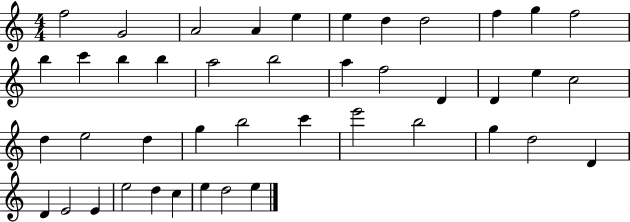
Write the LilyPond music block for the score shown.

{
  \clef treble
  \numericTimeSignature
  \time 4/4
  \key c \major
  f''2 g'2 | a'2 a'4 e''4 | e''4 d''4 d''2 | f''4 g''4 f''2 | \break b''4 c'''4 b''4 b''4 | a''2 b''2 | a''4 f''2 d'4 | d'4 e''4 c''2 | \break d''4 e''2 d''4 | g''4 b''2 c'''4 | e'''2 b''2 | g''4 d''2 d'4 | \break d'4 e'2 e'4 | e''2 d''4 c''4 | e''4 d''2 e''4 | \bar "|."
}